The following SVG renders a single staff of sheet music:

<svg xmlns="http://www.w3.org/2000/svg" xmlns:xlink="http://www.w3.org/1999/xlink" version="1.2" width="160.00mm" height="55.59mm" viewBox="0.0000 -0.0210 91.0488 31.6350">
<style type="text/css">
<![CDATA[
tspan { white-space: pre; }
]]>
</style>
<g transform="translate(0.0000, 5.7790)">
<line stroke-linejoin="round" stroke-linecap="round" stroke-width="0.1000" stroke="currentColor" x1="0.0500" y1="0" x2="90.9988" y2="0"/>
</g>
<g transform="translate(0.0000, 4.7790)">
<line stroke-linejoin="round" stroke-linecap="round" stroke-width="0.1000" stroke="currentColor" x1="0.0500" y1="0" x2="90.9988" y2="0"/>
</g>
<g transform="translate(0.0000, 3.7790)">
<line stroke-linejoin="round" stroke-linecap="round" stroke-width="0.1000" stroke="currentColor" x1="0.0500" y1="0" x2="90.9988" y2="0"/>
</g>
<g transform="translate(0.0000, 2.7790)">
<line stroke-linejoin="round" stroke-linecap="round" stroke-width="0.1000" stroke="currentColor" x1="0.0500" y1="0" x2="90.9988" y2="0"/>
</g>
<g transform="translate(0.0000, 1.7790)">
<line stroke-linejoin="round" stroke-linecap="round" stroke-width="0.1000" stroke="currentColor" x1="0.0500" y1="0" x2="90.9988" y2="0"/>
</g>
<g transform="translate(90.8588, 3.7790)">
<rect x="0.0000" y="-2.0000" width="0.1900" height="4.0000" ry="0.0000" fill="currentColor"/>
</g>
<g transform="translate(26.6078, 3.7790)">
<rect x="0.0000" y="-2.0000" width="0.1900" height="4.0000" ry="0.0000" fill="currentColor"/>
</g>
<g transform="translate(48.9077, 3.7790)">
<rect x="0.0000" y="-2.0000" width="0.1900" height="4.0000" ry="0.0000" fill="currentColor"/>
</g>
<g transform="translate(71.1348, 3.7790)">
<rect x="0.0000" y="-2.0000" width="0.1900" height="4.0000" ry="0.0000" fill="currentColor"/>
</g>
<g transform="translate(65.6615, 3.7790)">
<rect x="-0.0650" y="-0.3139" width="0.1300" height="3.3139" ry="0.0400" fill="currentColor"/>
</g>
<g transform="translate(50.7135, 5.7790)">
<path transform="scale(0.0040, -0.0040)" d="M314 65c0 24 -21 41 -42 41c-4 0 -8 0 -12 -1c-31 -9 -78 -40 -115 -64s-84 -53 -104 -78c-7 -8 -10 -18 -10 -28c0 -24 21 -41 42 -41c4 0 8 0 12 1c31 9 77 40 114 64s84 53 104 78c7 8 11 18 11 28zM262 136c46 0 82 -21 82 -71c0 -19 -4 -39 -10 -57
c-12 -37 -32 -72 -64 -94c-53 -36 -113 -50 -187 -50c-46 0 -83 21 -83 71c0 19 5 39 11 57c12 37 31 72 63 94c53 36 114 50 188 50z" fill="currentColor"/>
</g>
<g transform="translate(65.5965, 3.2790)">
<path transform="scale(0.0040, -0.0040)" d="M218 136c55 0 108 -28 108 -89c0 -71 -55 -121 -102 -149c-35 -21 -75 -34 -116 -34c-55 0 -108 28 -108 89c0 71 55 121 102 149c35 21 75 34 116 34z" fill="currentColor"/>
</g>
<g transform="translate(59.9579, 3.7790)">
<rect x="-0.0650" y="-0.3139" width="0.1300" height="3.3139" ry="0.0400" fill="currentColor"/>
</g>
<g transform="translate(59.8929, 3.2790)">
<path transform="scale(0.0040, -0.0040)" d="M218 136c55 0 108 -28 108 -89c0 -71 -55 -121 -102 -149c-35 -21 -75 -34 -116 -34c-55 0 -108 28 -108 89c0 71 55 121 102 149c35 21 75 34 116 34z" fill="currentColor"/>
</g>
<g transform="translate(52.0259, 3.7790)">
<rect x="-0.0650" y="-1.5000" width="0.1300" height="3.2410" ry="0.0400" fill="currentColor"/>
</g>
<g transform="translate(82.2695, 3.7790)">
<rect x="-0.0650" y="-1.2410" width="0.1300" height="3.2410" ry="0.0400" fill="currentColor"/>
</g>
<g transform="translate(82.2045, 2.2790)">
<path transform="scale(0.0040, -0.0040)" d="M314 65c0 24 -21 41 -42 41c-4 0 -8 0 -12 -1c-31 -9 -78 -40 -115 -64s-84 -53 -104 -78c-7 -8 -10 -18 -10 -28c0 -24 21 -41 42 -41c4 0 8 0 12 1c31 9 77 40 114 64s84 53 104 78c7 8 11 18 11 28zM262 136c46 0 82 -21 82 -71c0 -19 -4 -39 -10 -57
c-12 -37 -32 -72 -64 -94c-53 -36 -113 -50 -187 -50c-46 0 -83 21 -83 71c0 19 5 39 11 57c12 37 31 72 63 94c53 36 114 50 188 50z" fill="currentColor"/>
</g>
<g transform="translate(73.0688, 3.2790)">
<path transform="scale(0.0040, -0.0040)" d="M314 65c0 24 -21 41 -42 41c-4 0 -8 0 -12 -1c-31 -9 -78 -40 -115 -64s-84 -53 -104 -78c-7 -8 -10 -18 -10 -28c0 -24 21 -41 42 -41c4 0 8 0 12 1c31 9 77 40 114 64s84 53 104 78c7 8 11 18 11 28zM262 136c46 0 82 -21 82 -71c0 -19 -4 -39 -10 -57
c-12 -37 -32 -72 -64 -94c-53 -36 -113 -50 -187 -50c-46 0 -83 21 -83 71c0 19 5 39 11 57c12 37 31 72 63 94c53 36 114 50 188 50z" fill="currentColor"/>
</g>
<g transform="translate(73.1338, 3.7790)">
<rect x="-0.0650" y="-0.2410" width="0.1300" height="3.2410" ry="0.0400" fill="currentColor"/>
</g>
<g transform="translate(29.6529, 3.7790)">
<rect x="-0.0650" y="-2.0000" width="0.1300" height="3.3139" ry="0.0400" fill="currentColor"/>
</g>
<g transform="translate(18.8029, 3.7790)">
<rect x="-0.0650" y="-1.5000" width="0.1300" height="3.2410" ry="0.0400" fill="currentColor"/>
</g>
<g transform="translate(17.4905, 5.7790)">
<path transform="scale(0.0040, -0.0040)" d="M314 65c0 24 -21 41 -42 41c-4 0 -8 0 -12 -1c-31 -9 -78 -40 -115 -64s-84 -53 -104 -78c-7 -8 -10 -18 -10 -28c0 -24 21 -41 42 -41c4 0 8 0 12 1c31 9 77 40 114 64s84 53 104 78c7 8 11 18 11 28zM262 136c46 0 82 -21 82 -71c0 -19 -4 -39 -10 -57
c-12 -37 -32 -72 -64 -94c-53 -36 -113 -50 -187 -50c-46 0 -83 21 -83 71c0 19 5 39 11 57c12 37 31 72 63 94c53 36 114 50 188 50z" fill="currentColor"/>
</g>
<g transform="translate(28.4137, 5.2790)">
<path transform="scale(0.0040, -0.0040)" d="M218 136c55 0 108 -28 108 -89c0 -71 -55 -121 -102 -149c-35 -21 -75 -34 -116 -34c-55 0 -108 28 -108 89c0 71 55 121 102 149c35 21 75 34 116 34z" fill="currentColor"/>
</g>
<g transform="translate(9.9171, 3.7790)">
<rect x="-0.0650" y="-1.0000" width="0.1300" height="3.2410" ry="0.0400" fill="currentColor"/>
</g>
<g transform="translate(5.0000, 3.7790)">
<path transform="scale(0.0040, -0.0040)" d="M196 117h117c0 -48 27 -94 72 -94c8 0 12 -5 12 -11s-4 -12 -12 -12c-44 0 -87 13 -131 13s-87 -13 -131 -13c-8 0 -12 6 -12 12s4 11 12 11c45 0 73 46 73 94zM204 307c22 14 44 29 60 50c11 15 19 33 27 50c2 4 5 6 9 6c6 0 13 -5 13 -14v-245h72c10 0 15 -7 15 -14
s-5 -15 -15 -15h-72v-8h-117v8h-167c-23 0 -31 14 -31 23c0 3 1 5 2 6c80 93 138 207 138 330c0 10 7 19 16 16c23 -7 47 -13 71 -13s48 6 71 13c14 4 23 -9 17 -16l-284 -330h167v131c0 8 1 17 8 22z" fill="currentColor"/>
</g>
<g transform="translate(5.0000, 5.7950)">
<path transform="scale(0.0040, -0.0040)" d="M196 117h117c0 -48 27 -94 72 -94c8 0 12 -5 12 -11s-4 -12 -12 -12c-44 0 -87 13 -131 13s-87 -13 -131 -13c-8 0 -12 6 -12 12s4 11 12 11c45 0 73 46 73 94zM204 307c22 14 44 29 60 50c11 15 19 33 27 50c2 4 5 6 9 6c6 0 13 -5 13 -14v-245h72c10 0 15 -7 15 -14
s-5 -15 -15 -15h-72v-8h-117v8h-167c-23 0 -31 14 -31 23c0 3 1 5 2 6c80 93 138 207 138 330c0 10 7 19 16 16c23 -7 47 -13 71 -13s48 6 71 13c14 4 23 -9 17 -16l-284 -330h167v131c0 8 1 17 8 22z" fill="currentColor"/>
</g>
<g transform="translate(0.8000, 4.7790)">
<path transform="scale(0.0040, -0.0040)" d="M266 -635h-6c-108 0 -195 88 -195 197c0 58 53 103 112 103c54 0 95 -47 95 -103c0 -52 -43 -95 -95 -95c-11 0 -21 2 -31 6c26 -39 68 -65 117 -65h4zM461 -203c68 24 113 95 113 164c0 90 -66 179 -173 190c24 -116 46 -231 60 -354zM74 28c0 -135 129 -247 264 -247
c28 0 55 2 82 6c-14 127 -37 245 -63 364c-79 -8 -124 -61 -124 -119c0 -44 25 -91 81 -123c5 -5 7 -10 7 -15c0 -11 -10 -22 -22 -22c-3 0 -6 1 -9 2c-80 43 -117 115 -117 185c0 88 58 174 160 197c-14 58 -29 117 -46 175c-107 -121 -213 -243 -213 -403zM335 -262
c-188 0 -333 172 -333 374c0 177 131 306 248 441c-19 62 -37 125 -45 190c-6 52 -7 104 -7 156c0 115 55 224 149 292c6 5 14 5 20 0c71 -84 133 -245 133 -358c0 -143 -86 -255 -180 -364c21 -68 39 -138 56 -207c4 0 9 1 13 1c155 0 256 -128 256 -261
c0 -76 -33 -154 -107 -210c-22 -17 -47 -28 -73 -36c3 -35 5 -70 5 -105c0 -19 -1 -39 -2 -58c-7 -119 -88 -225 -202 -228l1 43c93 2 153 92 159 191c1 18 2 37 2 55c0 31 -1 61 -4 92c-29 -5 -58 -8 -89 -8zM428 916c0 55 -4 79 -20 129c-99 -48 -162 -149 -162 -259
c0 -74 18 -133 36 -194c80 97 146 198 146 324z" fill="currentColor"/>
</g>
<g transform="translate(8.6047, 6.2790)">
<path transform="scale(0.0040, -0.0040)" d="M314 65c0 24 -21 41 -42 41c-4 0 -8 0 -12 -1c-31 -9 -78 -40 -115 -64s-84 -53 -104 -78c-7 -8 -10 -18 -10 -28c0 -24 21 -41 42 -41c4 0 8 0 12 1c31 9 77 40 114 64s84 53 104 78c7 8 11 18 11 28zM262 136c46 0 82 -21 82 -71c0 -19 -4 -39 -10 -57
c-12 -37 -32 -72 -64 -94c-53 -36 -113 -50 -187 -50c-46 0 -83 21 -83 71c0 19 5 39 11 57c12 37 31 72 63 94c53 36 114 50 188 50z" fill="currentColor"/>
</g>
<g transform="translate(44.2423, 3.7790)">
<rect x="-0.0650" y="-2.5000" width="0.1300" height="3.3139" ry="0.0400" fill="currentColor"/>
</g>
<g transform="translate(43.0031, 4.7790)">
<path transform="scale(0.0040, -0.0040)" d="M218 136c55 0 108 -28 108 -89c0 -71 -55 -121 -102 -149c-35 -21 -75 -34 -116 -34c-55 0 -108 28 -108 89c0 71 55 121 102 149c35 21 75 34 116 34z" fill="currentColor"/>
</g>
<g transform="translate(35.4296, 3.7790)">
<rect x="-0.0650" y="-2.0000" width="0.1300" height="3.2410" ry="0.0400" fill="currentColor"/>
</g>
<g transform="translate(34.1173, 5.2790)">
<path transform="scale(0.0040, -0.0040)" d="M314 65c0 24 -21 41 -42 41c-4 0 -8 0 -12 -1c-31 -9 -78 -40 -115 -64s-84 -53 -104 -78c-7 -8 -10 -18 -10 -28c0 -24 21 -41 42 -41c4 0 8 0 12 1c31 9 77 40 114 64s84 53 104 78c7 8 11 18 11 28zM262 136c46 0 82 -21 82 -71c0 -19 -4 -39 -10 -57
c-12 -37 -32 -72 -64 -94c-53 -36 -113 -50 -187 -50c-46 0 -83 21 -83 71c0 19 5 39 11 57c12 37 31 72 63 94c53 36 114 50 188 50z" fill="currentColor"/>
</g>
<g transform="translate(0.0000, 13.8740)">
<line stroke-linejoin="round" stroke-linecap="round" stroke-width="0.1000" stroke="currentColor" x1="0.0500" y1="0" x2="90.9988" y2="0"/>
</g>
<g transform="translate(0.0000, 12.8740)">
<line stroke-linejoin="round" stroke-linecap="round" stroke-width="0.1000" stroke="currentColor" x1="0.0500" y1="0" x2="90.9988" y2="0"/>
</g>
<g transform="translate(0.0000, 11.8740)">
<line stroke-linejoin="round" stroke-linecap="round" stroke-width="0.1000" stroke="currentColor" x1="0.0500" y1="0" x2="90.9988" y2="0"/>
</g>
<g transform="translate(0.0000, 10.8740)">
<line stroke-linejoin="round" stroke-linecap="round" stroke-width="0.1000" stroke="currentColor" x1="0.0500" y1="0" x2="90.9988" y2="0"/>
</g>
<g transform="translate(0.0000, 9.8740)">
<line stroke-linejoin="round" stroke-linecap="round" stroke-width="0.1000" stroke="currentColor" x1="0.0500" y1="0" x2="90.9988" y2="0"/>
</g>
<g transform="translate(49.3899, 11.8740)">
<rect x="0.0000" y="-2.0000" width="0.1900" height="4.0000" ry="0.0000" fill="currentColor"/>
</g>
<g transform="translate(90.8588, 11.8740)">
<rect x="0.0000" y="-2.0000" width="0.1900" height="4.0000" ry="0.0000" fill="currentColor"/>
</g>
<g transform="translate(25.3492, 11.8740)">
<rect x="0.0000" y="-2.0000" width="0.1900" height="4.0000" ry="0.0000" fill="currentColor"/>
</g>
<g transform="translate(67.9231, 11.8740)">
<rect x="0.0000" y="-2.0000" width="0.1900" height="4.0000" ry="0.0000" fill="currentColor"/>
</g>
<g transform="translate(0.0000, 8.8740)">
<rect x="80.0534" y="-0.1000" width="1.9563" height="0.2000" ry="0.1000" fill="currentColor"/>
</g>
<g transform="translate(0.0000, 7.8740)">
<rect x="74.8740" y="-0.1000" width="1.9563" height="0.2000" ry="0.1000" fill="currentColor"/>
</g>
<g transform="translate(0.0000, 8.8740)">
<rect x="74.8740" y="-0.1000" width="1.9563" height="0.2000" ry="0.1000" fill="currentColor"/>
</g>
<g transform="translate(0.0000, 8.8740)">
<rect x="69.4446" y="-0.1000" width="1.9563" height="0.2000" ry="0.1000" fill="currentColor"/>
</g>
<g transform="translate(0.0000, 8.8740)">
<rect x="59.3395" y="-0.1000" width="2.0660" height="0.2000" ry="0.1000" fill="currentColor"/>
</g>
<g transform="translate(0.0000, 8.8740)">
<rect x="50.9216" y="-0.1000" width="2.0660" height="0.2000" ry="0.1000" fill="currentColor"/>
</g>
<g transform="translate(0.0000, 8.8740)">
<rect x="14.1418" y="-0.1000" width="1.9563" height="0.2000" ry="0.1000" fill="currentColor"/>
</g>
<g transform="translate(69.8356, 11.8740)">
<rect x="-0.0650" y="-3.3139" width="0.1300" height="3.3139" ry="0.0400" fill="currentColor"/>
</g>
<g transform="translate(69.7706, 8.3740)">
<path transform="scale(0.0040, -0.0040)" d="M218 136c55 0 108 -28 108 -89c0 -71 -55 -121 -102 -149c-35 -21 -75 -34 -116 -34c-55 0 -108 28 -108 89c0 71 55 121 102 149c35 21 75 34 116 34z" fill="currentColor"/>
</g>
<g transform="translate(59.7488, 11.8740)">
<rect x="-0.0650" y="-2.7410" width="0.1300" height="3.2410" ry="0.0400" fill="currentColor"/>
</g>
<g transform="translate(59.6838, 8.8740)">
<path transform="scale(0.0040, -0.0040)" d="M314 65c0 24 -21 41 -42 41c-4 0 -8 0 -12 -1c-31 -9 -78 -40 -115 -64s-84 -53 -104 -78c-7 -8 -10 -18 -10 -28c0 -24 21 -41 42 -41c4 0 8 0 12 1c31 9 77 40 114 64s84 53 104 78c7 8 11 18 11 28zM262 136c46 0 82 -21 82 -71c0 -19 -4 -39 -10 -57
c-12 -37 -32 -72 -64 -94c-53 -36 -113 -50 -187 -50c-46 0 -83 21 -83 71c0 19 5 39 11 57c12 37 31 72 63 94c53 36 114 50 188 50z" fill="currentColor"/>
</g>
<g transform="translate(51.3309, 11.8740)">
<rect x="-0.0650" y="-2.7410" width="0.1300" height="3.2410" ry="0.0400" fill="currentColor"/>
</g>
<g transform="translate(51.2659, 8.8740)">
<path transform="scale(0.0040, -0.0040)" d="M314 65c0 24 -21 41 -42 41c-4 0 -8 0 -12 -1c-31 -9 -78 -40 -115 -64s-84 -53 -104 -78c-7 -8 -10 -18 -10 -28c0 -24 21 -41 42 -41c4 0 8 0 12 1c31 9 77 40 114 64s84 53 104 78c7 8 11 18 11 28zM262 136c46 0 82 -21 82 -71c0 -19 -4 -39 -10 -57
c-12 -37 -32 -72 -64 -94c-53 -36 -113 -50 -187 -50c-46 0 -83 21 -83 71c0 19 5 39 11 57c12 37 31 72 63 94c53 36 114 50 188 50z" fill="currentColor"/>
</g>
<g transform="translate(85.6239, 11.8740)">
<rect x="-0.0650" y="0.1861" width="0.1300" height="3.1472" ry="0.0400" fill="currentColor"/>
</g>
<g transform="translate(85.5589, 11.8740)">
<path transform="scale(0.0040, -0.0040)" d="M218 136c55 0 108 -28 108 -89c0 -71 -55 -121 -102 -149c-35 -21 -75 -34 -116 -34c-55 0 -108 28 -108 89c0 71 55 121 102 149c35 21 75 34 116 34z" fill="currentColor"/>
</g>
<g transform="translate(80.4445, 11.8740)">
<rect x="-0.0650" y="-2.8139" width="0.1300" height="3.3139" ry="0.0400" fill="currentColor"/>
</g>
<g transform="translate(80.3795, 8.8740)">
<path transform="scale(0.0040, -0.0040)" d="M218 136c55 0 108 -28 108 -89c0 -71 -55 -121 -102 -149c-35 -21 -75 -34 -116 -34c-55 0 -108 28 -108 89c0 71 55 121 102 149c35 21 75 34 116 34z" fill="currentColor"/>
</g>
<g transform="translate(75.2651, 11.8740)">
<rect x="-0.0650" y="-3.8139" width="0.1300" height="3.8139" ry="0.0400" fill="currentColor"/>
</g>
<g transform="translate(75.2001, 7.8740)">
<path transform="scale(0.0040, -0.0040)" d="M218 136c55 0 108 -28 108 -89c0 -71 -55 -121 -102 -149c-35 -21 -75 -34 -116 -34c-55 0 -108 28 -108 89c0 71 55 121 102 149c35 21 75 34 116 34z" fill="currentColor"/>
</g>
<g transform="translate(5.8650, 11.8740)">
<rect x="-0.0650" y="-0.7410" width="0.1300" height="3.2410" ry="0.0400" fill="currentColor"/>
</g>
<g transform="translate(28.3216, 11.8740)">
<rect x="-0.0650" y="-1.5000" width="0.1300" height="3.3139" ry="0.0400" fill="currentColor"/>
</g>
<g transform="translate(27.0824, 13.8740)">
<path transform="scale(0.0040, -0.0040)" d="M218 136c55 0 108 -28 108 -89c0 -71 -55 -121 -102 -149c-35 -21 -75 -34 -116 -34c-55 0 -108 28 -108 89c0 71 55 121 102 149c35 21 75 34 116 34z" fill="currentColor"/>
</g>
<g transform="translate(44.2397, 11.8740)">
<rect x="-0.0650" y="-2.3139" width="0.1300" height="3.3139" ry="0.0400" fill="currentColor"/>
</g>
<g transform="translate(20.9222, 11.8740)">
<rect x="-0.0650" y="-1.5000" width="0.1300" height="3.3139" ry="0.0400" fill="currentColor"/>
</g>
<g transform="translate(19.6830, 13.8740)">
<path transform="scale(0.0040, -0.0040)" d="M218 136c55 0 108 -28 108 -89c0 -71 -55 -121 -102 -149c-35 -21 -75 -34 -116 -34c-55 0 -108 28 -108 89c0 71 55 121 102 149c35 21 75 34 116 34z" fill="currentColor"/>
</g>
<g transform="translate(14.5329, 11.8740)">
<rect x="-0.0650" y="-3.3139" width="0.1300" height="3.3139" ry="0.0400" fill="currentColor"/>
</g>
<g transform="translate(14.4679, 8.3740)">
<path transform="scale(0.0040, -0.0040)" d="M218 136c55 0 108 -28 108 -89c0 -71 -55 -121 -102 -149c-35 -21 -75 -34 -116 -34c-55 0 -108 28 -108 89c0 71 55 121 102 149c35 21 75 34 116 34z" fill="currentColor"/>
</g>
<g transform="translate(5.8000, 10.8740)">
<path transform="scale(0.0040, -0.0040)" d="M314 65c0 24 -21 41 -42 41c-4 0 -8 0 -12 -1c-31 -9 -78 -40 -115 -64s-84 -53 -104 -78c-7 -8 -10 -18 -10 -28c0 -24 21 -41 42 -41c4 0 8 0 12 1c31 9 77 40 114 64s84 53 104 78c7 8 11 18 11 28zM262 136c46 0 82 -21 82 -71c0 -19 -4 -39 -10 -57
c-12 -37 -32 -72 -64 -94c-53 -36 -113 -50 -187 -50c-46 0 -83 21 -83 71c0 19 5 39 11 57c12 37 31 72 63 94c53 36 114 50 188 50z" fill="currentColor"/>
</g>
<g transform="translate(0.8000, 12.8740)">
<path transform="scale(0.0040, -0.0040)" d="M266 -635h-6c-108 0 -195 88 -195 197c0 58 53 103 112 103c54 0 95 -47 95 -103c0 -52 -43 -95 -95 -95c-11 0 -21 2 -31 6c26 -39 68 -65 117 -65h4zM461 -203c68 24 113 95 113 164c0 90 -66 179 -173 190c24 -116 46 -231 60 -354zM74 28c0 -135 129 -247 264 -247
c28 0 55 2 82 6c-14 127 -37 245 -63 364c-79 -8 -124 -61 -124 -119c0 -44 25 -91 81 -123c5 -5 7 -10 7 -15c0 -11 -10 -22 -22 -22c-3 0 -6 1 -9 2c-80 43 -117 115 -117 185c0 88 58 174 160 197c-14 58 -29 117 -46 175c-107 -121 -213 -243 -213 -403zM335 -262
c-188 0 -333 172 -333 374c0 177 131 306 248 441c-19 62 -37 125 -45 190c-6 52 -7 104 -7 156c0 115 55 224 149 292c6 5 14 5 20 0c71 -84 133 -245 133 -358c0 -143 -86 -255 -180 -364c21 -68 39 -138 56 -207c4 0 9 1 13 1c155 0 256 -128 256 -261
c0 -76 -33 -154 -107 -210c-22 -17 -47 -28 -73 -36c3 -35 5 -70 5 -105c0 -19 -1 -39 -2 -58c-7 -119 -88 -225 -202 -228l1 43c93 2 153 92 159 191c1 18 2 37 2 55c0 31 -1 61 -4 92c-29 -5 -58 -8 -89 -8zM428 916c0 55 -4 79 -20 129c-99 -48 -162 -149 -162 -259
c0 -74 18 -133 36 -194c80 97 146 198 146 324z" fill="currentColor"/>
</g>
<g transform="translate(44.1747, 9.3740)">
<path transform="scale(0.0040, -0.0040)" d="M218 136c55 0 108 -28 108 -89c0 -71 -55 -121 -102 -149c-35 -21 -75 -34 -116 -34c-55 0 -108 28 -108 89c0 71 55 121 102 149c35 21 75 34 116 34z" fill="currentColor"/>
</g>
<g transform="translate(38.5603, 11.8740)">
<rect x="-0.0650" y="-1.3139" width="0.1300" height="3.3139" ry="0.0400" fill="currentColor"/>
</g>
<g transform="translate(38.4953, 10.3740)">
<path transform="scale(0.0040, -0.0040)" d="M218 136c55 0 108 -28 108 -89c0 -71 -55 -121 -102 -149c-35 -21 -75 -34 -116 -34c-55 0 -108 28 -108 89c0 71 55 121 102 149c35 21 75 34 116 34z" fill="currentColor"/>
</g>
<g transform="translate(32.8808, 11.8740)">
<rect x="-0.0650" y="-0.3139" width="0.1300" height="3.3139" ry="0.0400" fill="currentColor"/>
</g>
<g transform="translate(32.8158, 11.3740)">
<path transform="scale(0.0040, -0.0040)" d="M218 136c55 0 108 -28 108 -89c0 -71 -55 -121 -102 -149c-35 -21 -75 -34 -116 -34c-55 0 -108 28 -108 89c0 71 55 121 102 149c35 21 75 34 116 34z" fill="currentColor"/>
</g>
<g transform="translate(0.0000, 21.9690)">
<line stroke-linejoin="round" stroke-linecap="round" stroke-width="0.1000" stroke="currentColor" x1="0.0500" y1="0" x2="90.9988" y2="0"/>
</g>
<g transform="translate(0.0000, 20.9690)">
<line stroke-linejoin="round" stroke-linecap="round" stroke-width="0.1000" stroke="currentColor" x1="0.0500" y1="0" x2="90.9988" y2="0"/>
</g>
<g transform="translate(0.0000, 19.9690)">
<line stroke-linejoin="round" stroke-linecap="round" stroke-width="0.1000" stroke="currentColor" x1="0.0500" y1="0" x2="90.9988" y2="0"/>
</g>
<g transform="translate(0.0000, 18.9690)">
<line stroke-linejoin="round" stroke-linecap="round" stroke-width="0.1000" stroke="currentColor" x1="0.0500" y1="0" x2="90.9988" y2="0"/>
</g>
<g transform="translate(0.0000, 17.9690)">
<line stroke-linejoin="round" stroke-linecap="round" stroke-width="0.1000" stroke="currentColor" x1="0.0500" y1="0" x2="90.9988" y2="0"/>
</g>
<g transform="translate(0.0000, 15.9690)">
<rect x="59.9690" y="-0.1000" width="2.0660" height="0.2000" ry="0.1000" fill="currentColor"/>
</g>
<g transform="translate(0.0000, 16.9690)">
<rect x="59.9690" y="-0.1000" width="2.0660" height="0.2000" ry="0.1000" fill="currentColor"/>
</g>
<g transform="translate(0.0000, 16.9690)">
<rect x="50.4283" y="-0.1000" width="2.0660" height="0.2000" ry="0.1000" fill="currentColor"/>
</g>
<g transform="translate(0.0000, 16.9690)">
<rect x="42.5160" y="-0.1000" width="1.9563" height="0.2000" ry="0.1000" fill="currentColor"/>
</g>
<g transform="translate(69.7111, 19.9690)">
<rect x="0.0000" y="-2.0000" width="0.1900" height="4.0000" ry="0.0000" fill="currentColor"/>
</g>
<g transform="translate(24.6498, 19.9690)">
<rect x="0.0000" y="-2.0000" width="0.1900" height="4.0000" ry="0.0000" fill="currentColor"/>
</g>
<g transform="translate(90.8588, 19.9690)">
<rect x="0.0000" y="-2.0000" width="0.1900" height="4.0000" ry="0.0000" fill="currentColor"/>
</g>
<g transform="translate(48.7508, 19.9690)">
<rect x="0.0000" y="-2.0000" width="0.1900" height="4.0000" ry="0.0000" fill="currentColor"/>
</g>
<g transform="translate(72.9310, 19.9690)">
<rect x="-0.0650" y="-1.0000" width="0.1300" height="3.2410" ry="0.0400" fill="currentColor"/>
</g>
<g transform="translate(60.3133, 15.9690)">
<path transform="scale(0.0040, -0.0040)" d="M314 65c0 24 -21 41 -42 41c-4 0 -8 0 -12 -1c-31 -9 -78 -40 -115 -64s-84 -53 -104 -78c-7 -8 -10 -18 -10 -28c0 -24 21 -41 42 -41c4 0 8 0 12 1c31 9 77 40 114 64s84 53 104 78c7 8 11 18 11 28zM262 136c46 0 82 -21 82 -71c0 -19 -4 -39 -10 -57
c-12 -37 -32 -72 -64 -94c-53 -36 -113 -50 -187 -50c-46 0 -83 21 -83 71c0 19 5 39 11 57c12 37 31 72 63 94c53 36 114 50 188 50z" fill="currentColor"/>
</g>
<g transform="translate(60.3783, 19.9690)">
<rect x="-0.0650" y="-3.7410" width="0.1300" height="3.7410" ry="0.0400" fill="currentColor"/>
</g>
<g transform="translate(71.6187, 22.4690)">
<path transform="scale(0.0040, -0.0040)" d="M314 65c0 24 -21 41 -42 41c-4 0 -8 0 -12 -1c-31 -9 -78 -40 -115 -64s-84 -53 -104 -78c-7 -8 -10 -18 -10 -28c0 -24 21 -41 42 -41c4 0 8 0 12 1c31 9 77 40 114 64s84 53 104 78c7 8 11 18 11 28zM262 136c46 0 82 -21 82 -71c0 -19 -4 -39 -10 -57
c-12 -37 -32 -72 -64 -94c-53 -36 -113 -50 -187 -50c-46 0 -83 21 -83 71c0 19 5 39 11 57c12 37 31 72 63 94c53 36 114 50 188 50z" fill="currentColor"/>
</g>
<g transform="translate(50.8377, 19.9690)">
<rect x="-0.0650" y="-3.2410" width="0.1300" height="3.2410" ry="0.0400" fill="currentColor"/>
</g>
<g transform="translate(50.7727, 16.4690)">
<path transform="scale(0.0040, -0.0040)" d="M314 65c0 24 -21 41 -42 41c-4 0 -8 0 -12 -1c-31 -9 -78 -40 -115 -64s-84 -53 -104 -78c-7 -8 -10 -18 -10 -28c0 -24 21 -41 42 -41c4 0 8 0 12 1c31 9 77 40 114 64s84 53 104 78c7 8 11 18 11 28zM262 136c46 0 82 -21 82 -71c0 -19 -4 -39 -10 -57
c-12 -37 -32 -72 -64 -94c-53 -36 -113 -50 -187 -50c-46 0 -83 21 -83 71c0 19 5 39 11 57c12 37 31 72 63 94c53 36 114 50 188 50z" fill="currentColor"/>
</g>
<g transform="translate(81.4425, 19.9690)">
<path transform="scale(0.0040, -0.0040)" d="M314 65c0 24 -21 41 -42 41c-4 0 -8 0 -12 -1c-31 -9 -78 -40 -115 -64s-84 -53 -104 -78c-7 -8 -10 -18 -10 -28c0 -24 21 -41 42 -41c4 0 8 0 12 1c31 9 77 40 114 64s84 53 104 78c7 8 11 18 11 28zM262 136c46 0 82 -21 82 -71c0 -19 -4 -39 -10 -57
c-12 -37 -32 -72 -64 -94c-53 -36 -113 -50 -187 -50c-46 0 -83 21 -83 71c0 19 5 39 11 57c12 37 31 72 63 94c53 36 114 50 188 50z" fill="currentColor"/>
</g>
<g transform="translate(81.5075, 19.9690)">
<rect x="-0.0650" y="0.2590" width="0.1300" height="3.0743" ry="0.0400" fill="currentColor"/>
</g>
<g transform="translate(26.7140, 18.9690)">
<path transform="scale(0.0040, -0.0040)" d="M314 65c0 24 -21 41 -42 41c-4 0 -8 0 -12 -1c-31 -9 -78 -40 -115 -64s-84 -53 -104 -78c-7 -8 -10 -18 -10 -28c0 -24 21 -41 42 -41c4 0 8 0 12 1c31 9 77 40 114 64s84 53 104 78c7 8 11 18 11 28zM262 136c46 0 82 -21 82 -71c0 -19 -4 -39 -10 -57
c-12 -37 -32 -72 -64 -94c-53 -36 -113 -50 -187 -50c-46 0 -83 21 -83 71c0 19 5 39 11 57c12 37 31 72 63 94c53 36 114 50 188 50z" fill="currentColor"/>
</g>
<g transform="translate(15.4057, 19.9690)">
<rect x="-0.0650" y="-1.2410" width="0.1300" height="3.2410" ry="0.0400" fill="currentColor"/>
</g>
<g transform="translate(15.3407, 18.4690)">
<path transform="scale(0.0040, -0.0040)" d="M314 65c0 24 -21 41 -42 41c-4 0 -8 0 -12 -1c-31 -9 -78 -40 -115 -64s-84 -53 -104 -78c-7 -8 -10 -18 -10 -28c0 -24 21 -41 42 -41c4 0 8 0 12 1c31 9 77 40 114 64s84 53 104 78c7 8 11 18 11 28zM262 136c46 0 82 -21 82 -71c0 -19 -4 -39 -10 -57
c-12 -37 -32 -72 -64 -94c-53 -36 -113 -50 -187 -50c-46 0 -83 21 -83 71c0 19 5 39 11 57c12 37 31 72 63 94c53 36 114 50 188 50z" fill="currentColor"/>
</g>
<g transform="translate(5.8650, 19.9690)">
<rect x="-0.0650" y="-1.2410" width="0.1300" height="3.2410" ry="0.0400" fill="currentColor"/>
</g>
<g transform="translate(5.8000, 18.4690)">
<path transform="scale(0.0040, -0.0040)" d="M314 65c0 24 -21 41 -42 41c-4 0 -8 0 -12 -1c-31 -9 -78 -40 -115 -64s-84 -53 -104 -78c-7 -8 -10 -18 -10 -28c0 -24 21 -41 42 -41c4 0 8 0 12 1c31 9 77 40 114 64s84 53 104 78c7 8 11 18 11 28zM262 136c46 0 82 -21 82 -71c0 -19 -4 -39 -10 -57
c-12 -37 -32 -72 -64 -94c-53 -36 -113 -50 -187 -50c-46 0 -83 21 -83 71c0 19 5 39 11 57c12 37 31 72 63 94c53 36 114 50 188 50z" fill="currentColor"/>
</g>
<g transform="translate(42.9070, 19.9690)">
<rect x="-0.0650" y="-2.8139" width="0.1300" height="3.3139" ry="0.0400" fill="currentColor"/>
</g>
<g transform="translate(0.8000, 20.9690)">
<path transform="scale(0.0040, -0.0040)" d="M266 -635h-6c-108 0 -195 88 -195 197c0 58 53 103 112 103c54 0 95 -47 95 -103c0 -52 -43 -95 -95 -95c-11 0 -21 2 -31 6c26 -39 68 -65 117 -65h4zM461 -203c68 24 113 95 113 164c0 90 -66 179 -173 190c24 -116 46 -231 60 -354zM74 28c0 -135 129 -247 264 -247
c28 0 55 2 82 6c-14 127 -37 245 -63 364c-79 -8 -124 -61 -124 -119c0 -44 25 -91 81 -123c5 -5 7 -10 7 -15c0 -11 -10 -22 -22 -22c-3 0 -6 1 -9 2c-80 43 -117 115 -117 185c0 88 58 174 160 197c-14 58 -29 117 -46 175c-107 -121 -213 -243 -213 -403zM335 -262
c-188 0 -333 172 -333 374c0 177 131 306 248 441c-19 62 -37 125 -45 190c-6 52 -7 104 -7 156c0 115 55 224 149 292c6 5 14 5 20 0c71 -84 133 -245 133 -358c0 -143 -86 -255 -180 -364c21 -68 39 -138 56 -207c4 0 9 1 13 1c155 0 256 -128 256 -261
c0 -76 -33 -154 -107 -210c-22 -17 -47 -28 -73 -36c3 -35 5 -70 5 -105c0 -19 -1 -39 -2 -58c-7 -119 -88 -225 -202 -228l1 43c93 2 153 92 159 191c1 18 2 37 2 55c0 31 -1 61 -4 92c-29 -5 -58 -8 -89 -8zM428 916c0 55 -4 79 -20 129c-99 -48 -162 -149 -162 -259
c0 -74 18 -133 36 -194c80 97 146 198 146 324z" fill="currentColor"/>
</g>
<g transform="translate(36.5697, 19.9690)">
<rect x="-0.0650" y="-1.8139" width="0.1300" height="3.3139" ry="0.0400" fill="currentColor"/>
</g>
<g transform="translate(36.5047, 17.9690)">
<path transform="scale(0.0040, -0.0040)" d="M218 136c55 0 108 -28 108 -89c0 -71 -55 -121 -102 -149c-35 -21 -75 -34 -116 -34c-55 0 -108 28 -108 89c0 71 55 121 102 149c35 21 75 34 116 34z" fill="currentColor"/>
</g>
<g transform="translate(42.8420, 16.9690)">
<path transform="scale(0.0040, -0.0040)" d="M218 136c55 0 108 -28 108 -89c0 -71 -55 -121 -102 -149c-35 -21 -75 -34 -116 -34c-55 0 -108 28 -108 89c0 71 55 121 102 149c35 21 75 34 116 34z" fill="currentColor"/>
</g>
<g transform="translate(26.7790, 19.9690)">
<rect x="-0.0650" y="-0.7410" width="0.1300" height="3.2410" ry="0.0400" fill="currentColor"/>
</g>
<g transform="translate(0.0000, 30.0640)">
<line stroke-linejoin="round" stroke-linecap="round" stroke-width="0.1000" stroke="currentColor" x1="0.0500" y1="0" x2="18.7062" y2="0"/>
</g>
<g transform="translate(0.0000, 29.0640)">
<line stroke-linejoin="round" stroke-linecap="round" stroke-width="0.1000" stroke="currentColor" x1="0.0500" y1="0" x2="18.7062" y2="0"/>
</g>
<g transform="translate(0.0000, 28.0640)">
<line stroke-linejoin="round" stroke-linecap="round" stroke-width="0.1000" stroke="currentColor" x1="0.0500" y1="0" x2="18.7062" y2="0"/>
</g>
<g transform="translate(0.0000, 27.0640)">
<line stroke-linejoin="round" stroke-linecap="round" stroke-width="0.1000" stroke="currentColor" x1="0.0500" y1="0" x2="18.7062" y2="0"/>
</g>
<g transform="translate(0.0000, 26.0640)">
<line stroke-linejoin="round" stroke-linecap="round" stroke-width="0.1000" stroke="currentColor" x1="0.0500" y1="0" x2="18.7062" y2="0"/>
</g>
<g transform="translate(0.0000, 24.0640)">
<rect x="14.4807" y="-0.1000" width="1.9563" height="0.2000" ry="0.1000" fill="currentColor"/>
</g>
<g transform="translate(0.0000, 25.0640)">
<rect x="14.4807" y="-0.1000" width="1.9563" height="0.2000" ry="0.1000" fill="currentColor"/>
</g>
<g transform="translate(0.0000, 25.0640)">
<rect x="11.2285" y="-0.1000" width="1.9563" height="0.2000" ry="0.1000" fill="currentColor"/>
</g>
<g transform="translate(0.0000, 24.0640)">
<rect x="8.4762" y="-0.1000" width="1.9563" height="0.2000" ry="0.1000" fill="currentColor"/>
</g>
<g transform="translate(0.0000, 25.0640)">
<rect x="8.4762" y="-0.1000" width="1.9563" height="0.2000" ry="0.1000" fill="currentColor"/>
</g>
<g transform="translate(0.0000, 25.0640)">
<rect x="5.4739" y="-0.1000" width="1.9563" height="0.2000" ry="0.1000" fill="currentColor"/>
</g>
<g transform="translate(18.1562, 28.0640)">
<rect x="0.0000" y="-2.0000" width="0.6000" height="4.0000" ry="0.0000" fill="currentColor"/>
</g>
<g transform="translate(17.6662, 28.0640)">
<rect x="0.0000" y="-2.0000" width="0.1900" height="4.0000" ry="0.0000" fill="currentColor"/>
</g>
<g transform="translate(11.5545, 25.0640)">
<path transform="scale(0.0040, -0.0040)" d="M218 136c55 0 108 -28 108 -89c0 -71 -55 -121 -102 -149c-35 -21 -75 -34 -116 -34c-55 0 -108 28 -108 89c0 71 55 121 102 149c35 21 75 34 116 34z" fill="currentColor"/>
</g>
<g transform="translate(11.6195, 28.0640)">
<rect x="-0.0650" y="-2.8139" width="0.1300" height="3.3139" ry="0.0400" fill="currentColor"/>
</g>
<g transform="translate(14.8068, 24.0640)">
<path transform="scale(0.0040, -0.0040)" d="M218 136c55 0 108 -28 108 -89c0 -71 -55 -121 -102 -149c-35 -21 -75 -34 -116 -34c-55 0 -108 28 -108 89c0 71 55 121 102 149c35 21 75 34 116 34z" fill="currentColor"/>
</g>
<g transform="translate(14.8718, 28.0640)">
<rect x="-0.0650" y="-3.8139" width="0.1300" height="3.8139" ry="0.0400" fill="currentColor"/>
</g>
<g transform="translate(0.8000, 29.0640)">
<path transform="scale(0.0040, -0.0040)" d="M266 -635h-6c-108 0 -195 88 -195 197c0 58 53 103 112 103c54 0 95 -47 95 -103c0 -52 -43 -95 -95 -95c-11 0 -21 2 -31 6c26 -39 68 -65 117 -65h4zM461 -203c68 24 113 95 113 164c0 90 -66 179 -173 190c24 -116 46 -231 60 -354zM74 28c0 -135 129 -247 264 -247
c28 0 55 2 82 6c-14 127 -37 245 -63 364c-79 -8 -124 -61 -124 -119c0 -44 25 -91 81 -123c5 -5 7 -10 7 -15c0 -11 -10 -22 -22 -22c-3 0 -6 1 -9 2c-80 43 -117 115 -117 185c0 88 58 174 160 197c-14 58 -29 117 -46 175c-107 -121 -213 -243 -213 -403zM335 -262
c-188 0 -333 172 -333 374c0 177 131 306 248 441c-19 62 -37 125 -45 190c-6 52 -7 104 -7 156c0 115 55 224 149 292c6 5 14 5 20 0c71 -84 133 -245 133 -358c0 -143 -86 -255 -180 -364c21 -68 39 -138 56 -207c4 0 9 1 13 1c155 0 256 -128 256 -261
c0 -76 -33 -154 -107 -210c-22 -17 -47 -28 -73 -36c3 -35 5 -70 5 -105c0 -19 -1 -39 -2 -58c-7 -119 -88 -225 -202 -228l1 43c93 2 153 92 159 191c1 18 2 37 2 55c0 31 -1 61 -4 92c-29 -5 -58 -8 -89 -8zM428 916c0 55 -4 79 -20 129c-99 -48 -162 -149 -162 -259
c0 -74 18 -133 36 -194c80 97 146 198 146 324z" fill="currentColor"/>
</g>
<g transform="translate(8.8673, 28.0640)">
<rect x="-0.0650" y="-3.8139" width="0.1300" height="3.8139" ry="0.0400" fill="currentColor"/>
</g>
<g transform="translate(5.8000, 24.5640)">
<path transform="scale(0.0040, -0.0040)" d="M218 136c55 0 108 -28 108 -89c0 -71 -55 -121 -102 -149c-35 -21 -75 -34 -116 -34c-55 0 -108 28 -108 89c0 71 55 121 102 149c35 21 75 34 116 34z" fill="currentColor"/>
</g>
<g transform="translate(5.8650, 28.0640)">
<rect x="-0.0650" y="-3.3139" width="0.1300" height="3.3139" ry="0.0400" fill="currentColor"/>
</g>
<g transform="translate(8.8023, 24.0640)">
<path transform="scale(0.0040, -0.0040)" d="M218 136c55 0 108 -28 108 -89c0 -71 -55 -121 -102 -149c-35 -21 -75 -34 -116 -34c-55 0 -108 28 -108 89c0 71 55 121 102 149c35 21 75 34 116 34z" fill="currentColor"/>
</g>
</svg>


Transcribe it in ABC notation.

X:1
T:
M:4/4
L:1/8
K:C
D4 E4 | F2 F4 G2 | E4 c2 c2 | c4 e4 |
d4 b2 E2 | E2 c2 e2 g2 | a4 a4 | b2 c'2 a2 B2 |
e4 e4 | d4 f2 a2 | b4 c'4 | D4 B4 |
b2 c'2 a2 c'2 |]